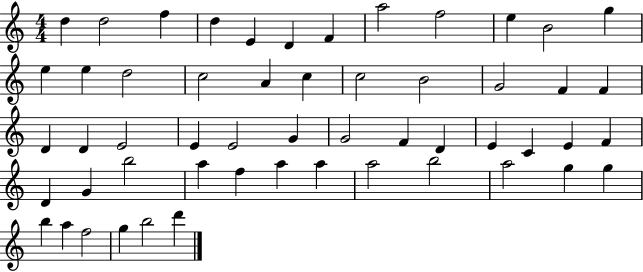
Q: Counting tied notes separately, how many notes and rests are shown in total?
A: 54